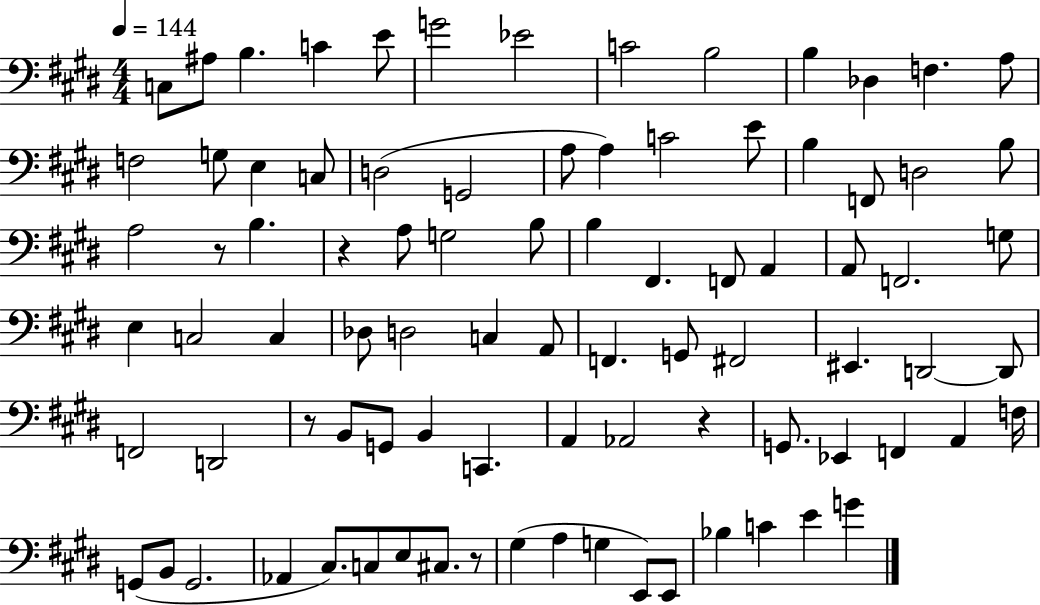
X:1
T:
M:4/4
L:1/8
Q:1/4=144
K:E clef=bass
=C, ^A, B,3 =C2 E | =G4 _E4 | =C4 B,4 | B,2 _D,2 =F,3 A, |
=F,4 =G, E,2 =C, | (=D,4 =G,,4 | A, A,2) =C4 E | B,2 =F,, =D,4 B, |
A,4 z B,3 | z2 A, =G,4 B, | B,2 F,,3 =F,, A,,2 | A,, =F,,6 =G, |
E,2 =C,4 =C,2 | _D, =D,4 =C,2 A,, | =F,,3 =G,, ^F,,4 | ^E,,3 =D,,4- =D,, |
=F,,4 =D,,4 | z B,, =G,, B,,2 =C,,3 | A,,2 _A,,4 z2 | =G,,3/2 _E,,2 =F,,2 A,,2 =F,/2 |
(=G,, B,, =G,,6 | _A,,2 C,3/2) =C, E, ^C,3/2 z | (G,2 A,2 =G,2 E,,) E,, | _B,2 =C2 E2 =G2 |]